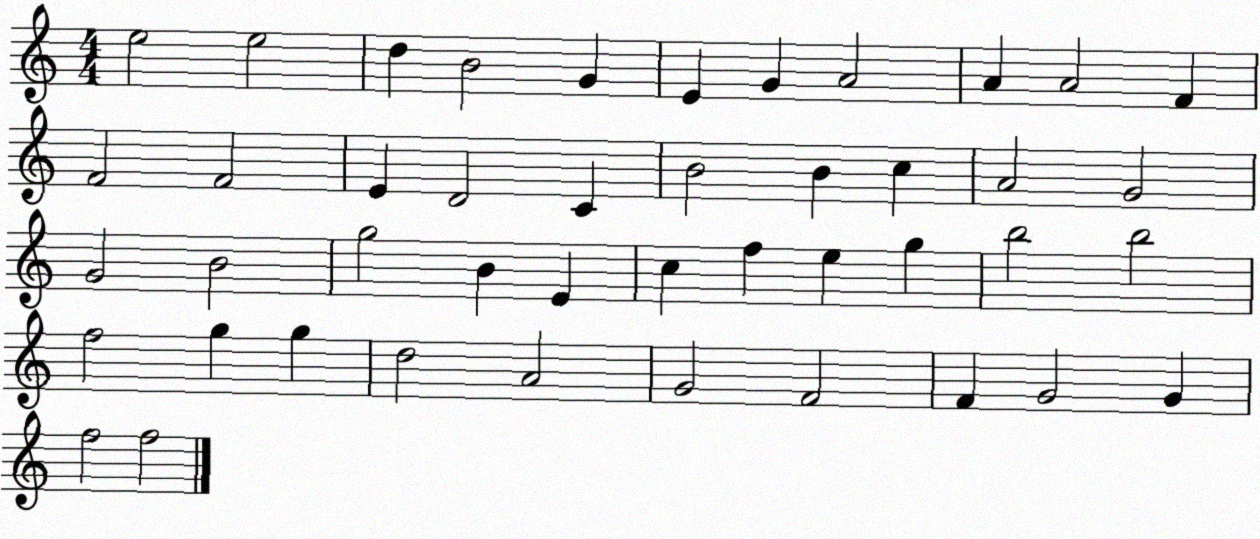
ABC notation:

X:1
T:
M:4/4
L:1/8
K:C
e4 e4 | d2 B4 G2 | E2 G2 A4 | A2 A4 F2 |
F4 F4 | E2 D4 C2 | B4 B2 c2 | A4 G4 |
G4 B4 | g4 B2 E2 | c2 f2 e2 g2 | b4 b4 |
f4 g2 g2 | d4 A4 | G4 F4 | F2 G4 G2 |
f4 f4 |]